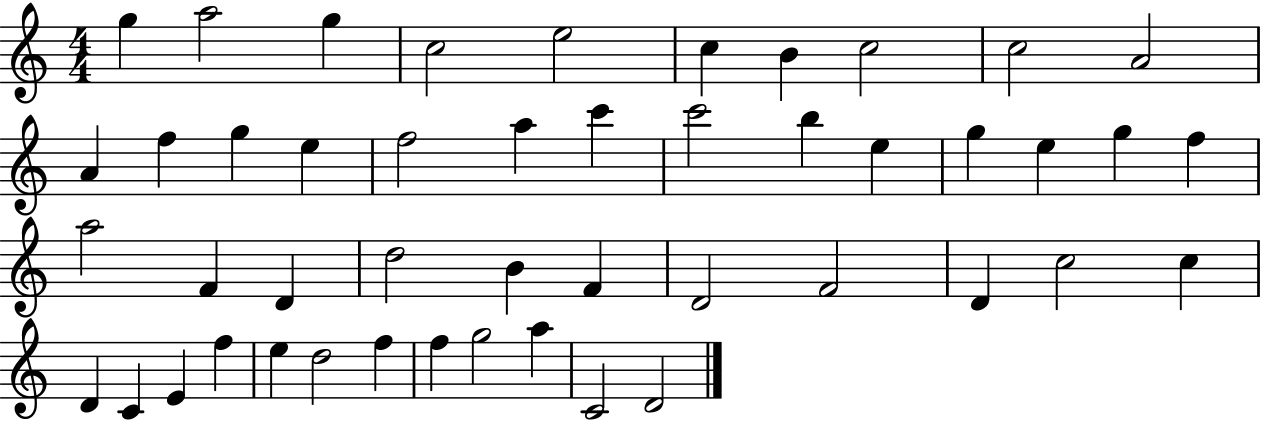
X:1
T:
M:4/4
L:1/8
K:C
g2 a4 g2 | c4 e4 | c2 B2 c4 | c4 A4 |
A2 f2 g2 e2 | f4 a2 c'2 | c'4 b2 e2 | g2 e2 g2 f2 |
a4 F2 D2 | d4 B2 F2 | D4 F4 | D2 c4 c2 |
D2 C2 E2 f2 | e2 d4 f2 | f2 g4 a2 | C4 D4 |]